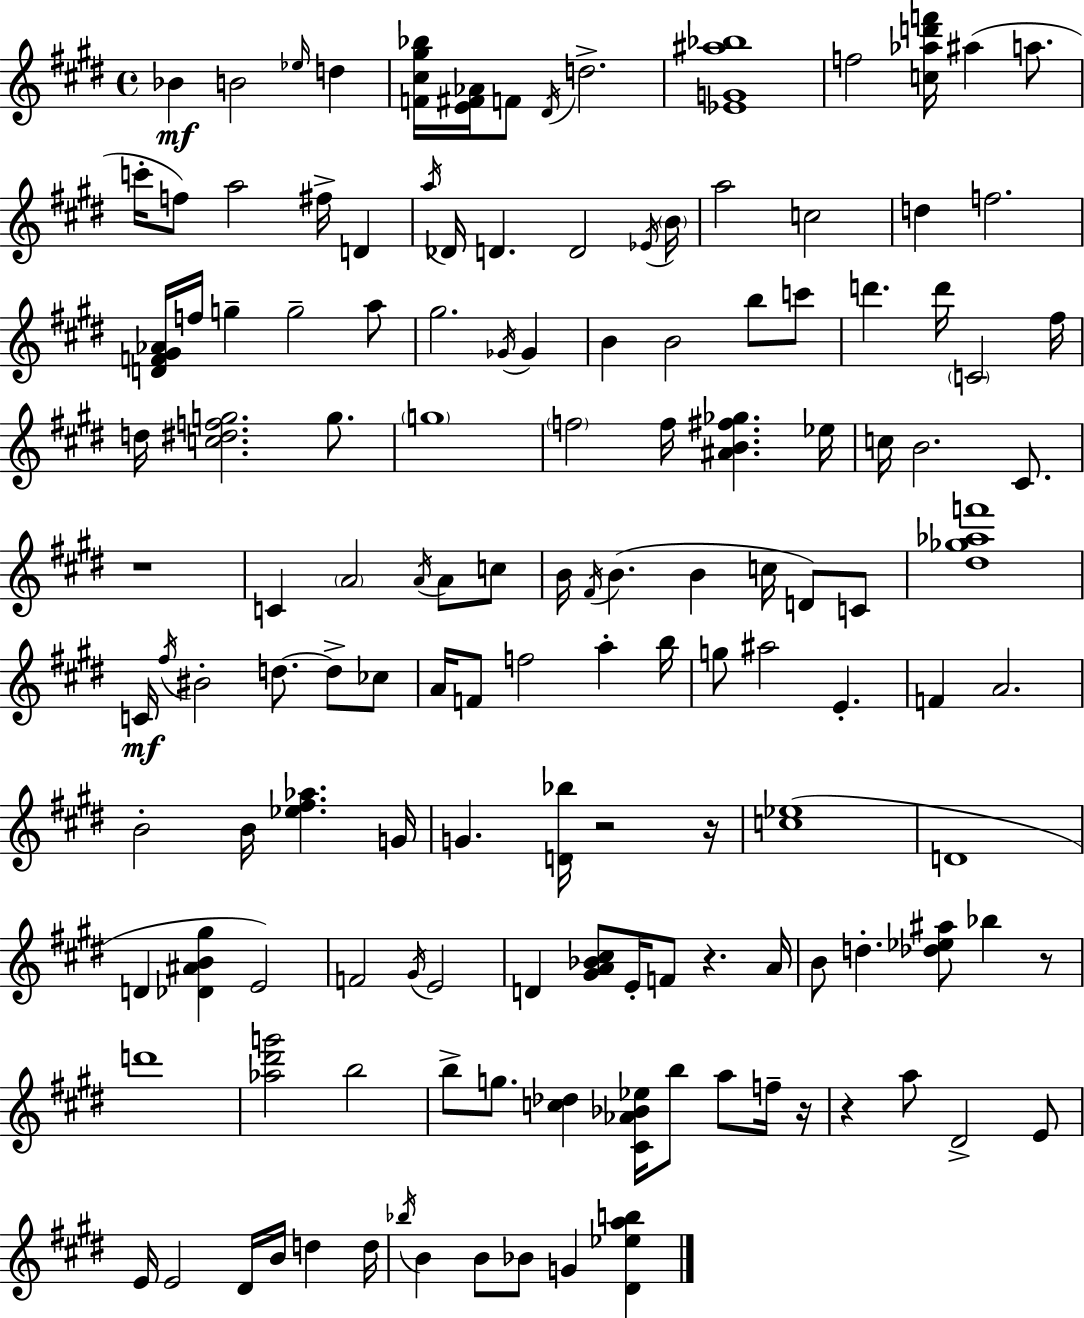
X:1
T:
M:C
L:1/8
K:E
!mf!_B2 =B4 {_e/2} =d2 | [=Fcg_b]/2 [E^F_A]/2 =F {/D/2} !accent!=d6 | [_E=G^a_b]8 | =f4 [=c_a=d'=f']/2 (^a2 =a3/2 |
.=c'/2 =f) a4 !accent!^f/2 =D2 | {/a/2} _D/2 =D3 =D4 {/_E/2} B/2 | a4 =c4 | =d2 =f6 |
[=D=FG_A]/2 =f/2 !tenuto!=g2 !tenuto!=g4 =a | g6 {/_G/2} _G2 | B2 B4 b =c' | =d'3 =d'/2 =C4 f/2 |
=d/2 [=c^d=f=g]6 =g3/2 | =g8 | =f4 =f/2 [^AB^f_g]3 _e/2 | =c/2 B6 ^C3/2 |
z8 | =C2 A4 {/A/2} A =c | B/2 {/F/2} (B3 B2 =c/2 =D) =C | [d_g_a=f']8 |
!mf!=C/2 {/f/2} .^B4 =d3/2- !accent!=d _c | A/2 =F =f4 .a2 b/2 | =g ^a4 .E3 | =F2 A6 |
.B4 B/2 [_ef_a]3 =G/2 | =G3 [=D_b]/2 z4 z/2 | ([=c_e]8 | =D8 |
=D2 [_D^ABg]2 E4) | =F4 {/G/2} E4 | =D2 [GA_Bc] .E/2 =F z3 A/2 | B .=d3 [_d_e^a] _b2 z |
=d'8 | [_ad'=g']4 b4 | !accent!b =g3/2 [=c_d]2 [^C_A_B_e]/2 =b =a !tenuto!=f/2 z/2 | z2 a !accent!D4 E |
E/2 E4 D/2 B/2 =d2 =d/2 | {/_b/2} =B2 =B _B =G2 [D_ea=b]2 |]